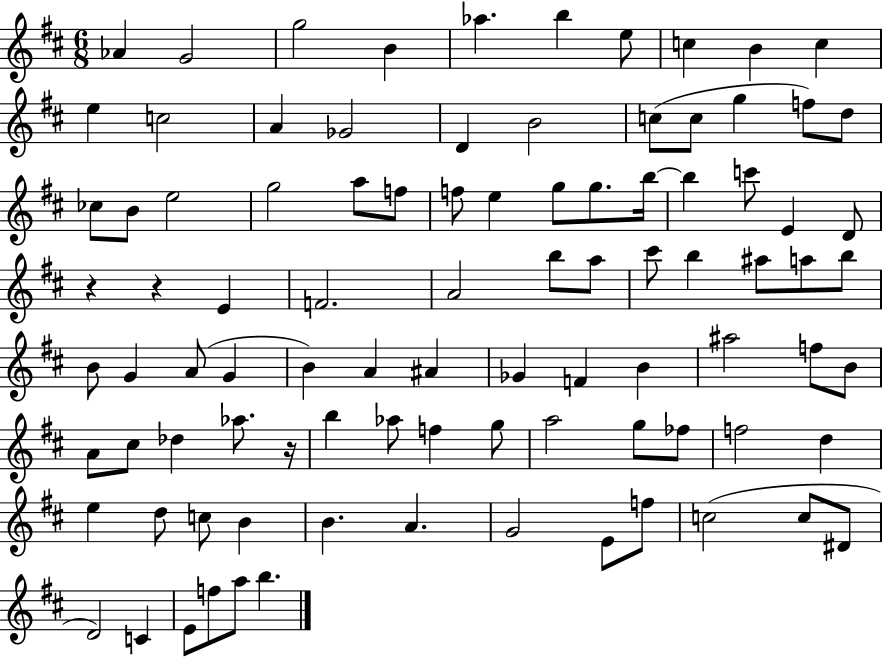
{
  \clef treble
  \numericTimeSignature
  \time 6/8
  \key d \major
  aes'4 g'2 | g''2 b'4 | aes''4. b''4 e''8 | c''4 b'4 c''4 | \break e''4 c''2 | a'4 ges'2 | d'4 b'2 | c''8( c''8 g''4 f''8) d''8 | \break ces''8 b'8 e''2 | g''2 a''8 f''8 | f''8 e''4 g''8 g''8. b''16~ | b''4 c'''8 e'4 d'8 | \break r4 r4 e'4 | f'2. | a'2 b''8 a''8 | cis'''8 b''4 ais''8 a''8 b''8 | \break b'8 g'4 a'8( g'4 | b'4) a'4 ais'4 | ges'4 f'4 b'4 | ais''2 f''8 b'8 | \break a'8 cis''8 des''4 aes''8. r16 | b''4 aes''8 f''4 g''8 | a''2 g''8 fes''8 | f''2 d''4 | \break e''4 d''8 c''8 b'4 | b'4. a'4. | g'2 e'8 f''8 | c''2( c''8 dis'8 | \break d'2) c'4 | e'8 f''8 a''8 b''4. | \bar "|."
}